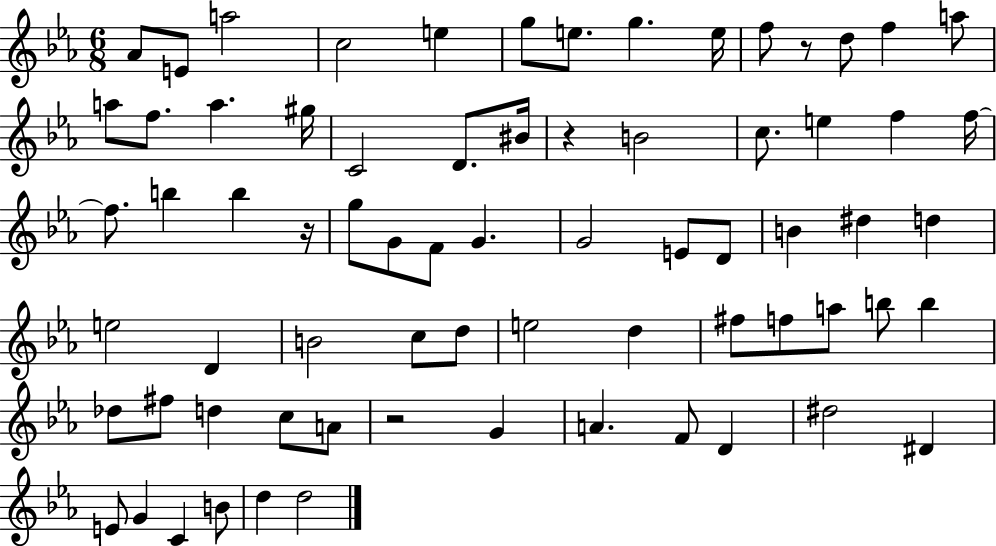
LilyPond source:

{
  \clef treble
  \numericTimeSignature
  \time 6/8
  \key ees \major
  aes'8 e'8 a''2 | c''2 e''4 | g''8 e''8. g''4. e''16 | f''8 r8 d''8 f''4 a''8 | \break a''8 f''8. a''4. gis''16 | c'2 d'8. bis'16 | r4 b'2 | c''8. e''4 f''4 f''16~ | \break f''8. b''4 b''4 r16 | g''8 g'8 f'8 g'4. | g'2 e'8 d'8 | b'4 dis''4 d''4 | \break e''2 d'4 | b'2 c''8 d''8 | e''2 d''4 | fis''8 f''8 a''8 b''8 b''4 | \break des''8 fis''8 d''4 c''8 a'8 | r2 g'4 | a'4. f'8 d'4 | dis''2 dis'4 | \break e'8 g'4 c'4 b'8 | d''4 d''2 | \bar "|."
}